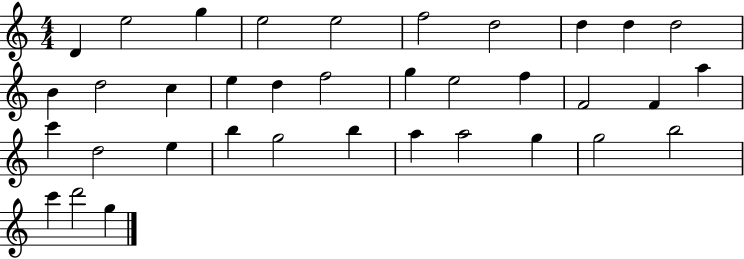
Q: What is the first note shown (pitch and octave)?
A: D4